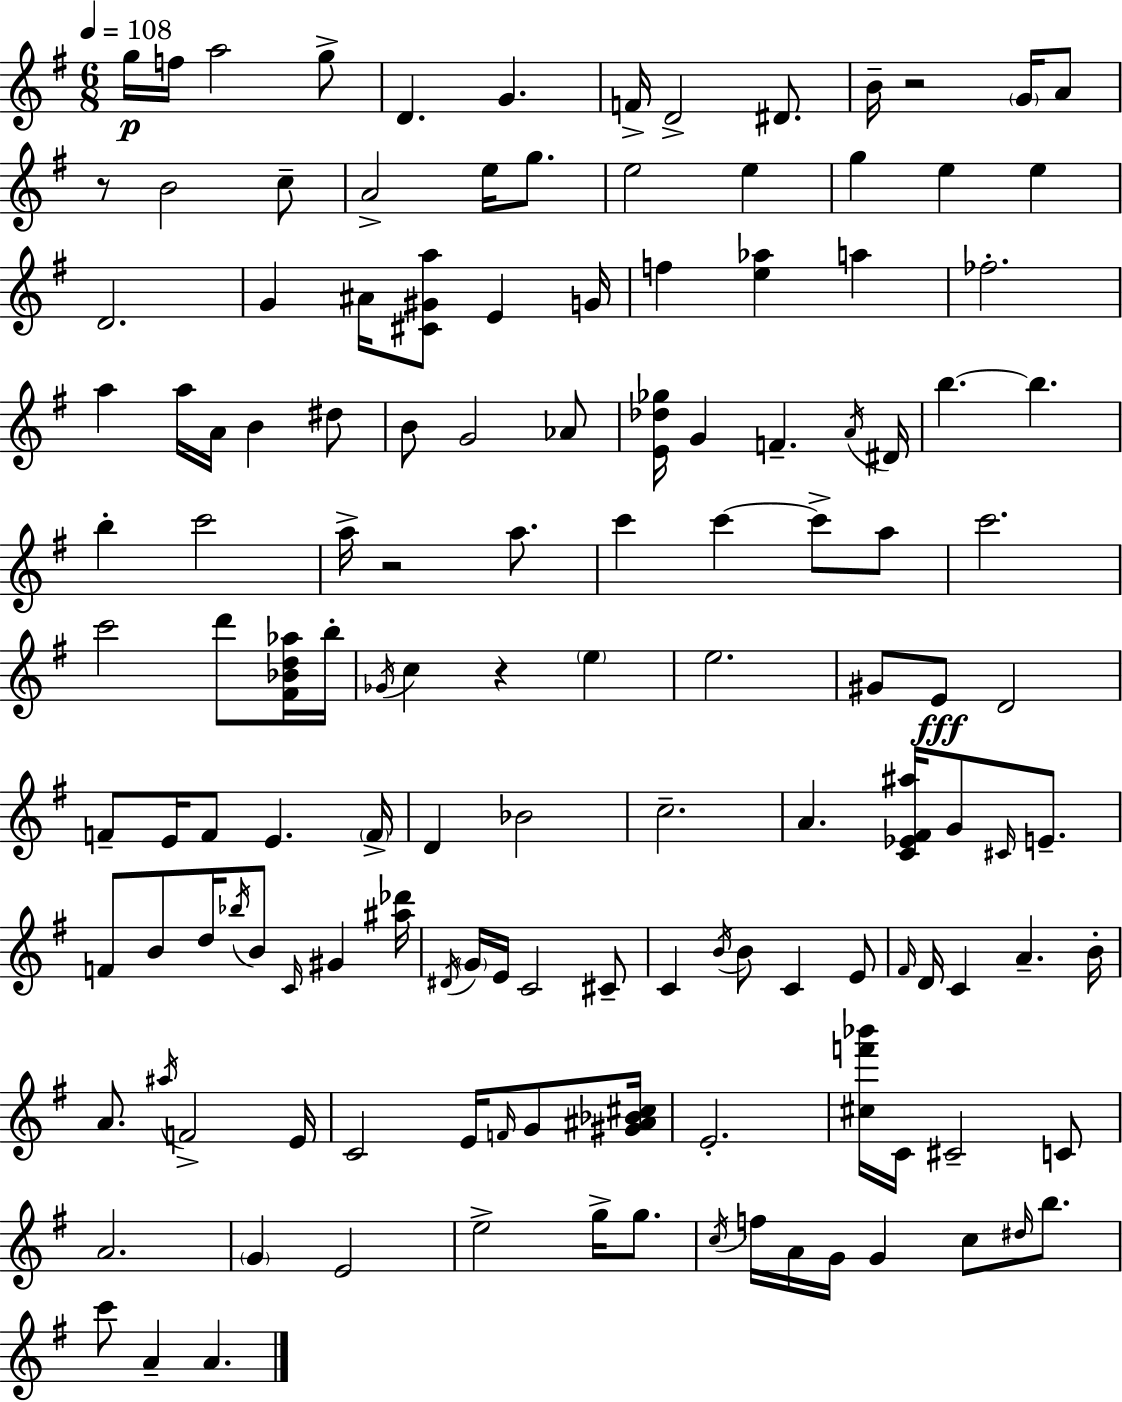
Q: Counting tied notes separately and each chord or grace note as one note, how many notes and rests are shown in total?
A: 138